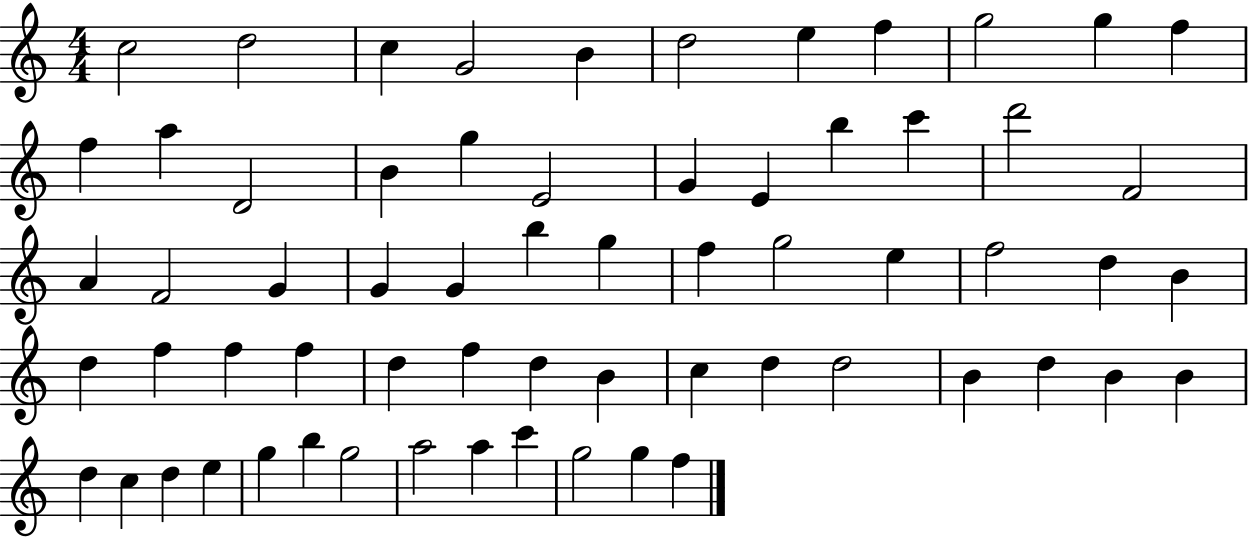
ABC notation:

X:1
T:
M:4/4
L:1/8
K:C
c4 d4 | c2 G4 B2 | d4 e2 f2 | g4 g2 f2 |
f2 a2 D4 | B2 g2 E4 | G2 E2 b2 c'2 | d'4 F4 |
A2 F4 G2 | G2 G2 b2 g2 | f2 g4 e2 | f4 d2 B2 |
d2 f2 f2 f2 | d2 f2 d2 B2 | c2 d2 d4 | B2 d2 B2 B2 |
d2 c2 d2 e2 | g2 b2 g4 | a4 a2 c'2 | g4 g2 f2 |]